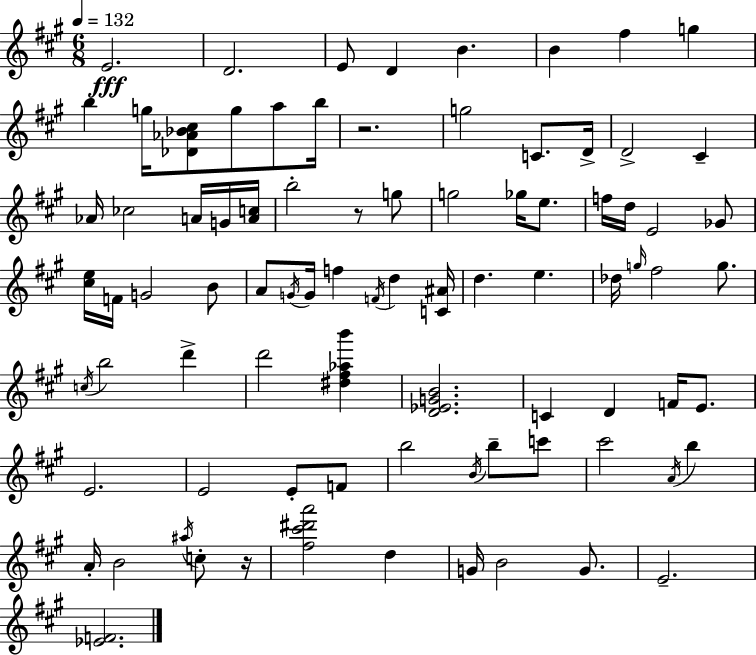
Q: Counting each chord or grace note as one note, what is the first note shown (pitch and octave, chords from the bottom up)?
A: E4